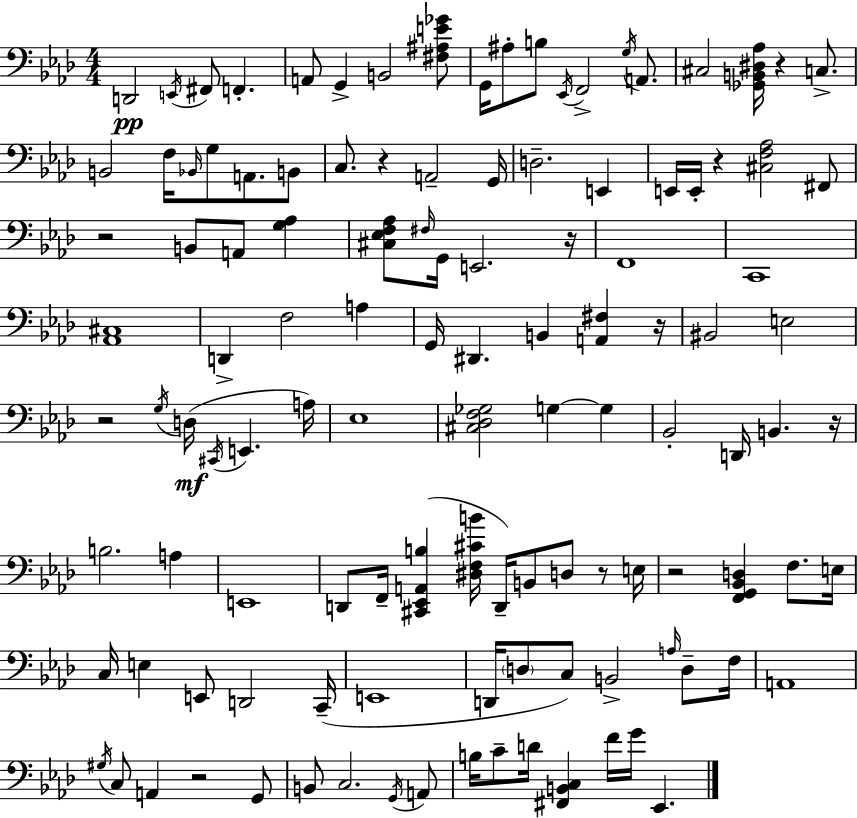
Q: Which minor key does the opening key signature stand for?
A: F minor